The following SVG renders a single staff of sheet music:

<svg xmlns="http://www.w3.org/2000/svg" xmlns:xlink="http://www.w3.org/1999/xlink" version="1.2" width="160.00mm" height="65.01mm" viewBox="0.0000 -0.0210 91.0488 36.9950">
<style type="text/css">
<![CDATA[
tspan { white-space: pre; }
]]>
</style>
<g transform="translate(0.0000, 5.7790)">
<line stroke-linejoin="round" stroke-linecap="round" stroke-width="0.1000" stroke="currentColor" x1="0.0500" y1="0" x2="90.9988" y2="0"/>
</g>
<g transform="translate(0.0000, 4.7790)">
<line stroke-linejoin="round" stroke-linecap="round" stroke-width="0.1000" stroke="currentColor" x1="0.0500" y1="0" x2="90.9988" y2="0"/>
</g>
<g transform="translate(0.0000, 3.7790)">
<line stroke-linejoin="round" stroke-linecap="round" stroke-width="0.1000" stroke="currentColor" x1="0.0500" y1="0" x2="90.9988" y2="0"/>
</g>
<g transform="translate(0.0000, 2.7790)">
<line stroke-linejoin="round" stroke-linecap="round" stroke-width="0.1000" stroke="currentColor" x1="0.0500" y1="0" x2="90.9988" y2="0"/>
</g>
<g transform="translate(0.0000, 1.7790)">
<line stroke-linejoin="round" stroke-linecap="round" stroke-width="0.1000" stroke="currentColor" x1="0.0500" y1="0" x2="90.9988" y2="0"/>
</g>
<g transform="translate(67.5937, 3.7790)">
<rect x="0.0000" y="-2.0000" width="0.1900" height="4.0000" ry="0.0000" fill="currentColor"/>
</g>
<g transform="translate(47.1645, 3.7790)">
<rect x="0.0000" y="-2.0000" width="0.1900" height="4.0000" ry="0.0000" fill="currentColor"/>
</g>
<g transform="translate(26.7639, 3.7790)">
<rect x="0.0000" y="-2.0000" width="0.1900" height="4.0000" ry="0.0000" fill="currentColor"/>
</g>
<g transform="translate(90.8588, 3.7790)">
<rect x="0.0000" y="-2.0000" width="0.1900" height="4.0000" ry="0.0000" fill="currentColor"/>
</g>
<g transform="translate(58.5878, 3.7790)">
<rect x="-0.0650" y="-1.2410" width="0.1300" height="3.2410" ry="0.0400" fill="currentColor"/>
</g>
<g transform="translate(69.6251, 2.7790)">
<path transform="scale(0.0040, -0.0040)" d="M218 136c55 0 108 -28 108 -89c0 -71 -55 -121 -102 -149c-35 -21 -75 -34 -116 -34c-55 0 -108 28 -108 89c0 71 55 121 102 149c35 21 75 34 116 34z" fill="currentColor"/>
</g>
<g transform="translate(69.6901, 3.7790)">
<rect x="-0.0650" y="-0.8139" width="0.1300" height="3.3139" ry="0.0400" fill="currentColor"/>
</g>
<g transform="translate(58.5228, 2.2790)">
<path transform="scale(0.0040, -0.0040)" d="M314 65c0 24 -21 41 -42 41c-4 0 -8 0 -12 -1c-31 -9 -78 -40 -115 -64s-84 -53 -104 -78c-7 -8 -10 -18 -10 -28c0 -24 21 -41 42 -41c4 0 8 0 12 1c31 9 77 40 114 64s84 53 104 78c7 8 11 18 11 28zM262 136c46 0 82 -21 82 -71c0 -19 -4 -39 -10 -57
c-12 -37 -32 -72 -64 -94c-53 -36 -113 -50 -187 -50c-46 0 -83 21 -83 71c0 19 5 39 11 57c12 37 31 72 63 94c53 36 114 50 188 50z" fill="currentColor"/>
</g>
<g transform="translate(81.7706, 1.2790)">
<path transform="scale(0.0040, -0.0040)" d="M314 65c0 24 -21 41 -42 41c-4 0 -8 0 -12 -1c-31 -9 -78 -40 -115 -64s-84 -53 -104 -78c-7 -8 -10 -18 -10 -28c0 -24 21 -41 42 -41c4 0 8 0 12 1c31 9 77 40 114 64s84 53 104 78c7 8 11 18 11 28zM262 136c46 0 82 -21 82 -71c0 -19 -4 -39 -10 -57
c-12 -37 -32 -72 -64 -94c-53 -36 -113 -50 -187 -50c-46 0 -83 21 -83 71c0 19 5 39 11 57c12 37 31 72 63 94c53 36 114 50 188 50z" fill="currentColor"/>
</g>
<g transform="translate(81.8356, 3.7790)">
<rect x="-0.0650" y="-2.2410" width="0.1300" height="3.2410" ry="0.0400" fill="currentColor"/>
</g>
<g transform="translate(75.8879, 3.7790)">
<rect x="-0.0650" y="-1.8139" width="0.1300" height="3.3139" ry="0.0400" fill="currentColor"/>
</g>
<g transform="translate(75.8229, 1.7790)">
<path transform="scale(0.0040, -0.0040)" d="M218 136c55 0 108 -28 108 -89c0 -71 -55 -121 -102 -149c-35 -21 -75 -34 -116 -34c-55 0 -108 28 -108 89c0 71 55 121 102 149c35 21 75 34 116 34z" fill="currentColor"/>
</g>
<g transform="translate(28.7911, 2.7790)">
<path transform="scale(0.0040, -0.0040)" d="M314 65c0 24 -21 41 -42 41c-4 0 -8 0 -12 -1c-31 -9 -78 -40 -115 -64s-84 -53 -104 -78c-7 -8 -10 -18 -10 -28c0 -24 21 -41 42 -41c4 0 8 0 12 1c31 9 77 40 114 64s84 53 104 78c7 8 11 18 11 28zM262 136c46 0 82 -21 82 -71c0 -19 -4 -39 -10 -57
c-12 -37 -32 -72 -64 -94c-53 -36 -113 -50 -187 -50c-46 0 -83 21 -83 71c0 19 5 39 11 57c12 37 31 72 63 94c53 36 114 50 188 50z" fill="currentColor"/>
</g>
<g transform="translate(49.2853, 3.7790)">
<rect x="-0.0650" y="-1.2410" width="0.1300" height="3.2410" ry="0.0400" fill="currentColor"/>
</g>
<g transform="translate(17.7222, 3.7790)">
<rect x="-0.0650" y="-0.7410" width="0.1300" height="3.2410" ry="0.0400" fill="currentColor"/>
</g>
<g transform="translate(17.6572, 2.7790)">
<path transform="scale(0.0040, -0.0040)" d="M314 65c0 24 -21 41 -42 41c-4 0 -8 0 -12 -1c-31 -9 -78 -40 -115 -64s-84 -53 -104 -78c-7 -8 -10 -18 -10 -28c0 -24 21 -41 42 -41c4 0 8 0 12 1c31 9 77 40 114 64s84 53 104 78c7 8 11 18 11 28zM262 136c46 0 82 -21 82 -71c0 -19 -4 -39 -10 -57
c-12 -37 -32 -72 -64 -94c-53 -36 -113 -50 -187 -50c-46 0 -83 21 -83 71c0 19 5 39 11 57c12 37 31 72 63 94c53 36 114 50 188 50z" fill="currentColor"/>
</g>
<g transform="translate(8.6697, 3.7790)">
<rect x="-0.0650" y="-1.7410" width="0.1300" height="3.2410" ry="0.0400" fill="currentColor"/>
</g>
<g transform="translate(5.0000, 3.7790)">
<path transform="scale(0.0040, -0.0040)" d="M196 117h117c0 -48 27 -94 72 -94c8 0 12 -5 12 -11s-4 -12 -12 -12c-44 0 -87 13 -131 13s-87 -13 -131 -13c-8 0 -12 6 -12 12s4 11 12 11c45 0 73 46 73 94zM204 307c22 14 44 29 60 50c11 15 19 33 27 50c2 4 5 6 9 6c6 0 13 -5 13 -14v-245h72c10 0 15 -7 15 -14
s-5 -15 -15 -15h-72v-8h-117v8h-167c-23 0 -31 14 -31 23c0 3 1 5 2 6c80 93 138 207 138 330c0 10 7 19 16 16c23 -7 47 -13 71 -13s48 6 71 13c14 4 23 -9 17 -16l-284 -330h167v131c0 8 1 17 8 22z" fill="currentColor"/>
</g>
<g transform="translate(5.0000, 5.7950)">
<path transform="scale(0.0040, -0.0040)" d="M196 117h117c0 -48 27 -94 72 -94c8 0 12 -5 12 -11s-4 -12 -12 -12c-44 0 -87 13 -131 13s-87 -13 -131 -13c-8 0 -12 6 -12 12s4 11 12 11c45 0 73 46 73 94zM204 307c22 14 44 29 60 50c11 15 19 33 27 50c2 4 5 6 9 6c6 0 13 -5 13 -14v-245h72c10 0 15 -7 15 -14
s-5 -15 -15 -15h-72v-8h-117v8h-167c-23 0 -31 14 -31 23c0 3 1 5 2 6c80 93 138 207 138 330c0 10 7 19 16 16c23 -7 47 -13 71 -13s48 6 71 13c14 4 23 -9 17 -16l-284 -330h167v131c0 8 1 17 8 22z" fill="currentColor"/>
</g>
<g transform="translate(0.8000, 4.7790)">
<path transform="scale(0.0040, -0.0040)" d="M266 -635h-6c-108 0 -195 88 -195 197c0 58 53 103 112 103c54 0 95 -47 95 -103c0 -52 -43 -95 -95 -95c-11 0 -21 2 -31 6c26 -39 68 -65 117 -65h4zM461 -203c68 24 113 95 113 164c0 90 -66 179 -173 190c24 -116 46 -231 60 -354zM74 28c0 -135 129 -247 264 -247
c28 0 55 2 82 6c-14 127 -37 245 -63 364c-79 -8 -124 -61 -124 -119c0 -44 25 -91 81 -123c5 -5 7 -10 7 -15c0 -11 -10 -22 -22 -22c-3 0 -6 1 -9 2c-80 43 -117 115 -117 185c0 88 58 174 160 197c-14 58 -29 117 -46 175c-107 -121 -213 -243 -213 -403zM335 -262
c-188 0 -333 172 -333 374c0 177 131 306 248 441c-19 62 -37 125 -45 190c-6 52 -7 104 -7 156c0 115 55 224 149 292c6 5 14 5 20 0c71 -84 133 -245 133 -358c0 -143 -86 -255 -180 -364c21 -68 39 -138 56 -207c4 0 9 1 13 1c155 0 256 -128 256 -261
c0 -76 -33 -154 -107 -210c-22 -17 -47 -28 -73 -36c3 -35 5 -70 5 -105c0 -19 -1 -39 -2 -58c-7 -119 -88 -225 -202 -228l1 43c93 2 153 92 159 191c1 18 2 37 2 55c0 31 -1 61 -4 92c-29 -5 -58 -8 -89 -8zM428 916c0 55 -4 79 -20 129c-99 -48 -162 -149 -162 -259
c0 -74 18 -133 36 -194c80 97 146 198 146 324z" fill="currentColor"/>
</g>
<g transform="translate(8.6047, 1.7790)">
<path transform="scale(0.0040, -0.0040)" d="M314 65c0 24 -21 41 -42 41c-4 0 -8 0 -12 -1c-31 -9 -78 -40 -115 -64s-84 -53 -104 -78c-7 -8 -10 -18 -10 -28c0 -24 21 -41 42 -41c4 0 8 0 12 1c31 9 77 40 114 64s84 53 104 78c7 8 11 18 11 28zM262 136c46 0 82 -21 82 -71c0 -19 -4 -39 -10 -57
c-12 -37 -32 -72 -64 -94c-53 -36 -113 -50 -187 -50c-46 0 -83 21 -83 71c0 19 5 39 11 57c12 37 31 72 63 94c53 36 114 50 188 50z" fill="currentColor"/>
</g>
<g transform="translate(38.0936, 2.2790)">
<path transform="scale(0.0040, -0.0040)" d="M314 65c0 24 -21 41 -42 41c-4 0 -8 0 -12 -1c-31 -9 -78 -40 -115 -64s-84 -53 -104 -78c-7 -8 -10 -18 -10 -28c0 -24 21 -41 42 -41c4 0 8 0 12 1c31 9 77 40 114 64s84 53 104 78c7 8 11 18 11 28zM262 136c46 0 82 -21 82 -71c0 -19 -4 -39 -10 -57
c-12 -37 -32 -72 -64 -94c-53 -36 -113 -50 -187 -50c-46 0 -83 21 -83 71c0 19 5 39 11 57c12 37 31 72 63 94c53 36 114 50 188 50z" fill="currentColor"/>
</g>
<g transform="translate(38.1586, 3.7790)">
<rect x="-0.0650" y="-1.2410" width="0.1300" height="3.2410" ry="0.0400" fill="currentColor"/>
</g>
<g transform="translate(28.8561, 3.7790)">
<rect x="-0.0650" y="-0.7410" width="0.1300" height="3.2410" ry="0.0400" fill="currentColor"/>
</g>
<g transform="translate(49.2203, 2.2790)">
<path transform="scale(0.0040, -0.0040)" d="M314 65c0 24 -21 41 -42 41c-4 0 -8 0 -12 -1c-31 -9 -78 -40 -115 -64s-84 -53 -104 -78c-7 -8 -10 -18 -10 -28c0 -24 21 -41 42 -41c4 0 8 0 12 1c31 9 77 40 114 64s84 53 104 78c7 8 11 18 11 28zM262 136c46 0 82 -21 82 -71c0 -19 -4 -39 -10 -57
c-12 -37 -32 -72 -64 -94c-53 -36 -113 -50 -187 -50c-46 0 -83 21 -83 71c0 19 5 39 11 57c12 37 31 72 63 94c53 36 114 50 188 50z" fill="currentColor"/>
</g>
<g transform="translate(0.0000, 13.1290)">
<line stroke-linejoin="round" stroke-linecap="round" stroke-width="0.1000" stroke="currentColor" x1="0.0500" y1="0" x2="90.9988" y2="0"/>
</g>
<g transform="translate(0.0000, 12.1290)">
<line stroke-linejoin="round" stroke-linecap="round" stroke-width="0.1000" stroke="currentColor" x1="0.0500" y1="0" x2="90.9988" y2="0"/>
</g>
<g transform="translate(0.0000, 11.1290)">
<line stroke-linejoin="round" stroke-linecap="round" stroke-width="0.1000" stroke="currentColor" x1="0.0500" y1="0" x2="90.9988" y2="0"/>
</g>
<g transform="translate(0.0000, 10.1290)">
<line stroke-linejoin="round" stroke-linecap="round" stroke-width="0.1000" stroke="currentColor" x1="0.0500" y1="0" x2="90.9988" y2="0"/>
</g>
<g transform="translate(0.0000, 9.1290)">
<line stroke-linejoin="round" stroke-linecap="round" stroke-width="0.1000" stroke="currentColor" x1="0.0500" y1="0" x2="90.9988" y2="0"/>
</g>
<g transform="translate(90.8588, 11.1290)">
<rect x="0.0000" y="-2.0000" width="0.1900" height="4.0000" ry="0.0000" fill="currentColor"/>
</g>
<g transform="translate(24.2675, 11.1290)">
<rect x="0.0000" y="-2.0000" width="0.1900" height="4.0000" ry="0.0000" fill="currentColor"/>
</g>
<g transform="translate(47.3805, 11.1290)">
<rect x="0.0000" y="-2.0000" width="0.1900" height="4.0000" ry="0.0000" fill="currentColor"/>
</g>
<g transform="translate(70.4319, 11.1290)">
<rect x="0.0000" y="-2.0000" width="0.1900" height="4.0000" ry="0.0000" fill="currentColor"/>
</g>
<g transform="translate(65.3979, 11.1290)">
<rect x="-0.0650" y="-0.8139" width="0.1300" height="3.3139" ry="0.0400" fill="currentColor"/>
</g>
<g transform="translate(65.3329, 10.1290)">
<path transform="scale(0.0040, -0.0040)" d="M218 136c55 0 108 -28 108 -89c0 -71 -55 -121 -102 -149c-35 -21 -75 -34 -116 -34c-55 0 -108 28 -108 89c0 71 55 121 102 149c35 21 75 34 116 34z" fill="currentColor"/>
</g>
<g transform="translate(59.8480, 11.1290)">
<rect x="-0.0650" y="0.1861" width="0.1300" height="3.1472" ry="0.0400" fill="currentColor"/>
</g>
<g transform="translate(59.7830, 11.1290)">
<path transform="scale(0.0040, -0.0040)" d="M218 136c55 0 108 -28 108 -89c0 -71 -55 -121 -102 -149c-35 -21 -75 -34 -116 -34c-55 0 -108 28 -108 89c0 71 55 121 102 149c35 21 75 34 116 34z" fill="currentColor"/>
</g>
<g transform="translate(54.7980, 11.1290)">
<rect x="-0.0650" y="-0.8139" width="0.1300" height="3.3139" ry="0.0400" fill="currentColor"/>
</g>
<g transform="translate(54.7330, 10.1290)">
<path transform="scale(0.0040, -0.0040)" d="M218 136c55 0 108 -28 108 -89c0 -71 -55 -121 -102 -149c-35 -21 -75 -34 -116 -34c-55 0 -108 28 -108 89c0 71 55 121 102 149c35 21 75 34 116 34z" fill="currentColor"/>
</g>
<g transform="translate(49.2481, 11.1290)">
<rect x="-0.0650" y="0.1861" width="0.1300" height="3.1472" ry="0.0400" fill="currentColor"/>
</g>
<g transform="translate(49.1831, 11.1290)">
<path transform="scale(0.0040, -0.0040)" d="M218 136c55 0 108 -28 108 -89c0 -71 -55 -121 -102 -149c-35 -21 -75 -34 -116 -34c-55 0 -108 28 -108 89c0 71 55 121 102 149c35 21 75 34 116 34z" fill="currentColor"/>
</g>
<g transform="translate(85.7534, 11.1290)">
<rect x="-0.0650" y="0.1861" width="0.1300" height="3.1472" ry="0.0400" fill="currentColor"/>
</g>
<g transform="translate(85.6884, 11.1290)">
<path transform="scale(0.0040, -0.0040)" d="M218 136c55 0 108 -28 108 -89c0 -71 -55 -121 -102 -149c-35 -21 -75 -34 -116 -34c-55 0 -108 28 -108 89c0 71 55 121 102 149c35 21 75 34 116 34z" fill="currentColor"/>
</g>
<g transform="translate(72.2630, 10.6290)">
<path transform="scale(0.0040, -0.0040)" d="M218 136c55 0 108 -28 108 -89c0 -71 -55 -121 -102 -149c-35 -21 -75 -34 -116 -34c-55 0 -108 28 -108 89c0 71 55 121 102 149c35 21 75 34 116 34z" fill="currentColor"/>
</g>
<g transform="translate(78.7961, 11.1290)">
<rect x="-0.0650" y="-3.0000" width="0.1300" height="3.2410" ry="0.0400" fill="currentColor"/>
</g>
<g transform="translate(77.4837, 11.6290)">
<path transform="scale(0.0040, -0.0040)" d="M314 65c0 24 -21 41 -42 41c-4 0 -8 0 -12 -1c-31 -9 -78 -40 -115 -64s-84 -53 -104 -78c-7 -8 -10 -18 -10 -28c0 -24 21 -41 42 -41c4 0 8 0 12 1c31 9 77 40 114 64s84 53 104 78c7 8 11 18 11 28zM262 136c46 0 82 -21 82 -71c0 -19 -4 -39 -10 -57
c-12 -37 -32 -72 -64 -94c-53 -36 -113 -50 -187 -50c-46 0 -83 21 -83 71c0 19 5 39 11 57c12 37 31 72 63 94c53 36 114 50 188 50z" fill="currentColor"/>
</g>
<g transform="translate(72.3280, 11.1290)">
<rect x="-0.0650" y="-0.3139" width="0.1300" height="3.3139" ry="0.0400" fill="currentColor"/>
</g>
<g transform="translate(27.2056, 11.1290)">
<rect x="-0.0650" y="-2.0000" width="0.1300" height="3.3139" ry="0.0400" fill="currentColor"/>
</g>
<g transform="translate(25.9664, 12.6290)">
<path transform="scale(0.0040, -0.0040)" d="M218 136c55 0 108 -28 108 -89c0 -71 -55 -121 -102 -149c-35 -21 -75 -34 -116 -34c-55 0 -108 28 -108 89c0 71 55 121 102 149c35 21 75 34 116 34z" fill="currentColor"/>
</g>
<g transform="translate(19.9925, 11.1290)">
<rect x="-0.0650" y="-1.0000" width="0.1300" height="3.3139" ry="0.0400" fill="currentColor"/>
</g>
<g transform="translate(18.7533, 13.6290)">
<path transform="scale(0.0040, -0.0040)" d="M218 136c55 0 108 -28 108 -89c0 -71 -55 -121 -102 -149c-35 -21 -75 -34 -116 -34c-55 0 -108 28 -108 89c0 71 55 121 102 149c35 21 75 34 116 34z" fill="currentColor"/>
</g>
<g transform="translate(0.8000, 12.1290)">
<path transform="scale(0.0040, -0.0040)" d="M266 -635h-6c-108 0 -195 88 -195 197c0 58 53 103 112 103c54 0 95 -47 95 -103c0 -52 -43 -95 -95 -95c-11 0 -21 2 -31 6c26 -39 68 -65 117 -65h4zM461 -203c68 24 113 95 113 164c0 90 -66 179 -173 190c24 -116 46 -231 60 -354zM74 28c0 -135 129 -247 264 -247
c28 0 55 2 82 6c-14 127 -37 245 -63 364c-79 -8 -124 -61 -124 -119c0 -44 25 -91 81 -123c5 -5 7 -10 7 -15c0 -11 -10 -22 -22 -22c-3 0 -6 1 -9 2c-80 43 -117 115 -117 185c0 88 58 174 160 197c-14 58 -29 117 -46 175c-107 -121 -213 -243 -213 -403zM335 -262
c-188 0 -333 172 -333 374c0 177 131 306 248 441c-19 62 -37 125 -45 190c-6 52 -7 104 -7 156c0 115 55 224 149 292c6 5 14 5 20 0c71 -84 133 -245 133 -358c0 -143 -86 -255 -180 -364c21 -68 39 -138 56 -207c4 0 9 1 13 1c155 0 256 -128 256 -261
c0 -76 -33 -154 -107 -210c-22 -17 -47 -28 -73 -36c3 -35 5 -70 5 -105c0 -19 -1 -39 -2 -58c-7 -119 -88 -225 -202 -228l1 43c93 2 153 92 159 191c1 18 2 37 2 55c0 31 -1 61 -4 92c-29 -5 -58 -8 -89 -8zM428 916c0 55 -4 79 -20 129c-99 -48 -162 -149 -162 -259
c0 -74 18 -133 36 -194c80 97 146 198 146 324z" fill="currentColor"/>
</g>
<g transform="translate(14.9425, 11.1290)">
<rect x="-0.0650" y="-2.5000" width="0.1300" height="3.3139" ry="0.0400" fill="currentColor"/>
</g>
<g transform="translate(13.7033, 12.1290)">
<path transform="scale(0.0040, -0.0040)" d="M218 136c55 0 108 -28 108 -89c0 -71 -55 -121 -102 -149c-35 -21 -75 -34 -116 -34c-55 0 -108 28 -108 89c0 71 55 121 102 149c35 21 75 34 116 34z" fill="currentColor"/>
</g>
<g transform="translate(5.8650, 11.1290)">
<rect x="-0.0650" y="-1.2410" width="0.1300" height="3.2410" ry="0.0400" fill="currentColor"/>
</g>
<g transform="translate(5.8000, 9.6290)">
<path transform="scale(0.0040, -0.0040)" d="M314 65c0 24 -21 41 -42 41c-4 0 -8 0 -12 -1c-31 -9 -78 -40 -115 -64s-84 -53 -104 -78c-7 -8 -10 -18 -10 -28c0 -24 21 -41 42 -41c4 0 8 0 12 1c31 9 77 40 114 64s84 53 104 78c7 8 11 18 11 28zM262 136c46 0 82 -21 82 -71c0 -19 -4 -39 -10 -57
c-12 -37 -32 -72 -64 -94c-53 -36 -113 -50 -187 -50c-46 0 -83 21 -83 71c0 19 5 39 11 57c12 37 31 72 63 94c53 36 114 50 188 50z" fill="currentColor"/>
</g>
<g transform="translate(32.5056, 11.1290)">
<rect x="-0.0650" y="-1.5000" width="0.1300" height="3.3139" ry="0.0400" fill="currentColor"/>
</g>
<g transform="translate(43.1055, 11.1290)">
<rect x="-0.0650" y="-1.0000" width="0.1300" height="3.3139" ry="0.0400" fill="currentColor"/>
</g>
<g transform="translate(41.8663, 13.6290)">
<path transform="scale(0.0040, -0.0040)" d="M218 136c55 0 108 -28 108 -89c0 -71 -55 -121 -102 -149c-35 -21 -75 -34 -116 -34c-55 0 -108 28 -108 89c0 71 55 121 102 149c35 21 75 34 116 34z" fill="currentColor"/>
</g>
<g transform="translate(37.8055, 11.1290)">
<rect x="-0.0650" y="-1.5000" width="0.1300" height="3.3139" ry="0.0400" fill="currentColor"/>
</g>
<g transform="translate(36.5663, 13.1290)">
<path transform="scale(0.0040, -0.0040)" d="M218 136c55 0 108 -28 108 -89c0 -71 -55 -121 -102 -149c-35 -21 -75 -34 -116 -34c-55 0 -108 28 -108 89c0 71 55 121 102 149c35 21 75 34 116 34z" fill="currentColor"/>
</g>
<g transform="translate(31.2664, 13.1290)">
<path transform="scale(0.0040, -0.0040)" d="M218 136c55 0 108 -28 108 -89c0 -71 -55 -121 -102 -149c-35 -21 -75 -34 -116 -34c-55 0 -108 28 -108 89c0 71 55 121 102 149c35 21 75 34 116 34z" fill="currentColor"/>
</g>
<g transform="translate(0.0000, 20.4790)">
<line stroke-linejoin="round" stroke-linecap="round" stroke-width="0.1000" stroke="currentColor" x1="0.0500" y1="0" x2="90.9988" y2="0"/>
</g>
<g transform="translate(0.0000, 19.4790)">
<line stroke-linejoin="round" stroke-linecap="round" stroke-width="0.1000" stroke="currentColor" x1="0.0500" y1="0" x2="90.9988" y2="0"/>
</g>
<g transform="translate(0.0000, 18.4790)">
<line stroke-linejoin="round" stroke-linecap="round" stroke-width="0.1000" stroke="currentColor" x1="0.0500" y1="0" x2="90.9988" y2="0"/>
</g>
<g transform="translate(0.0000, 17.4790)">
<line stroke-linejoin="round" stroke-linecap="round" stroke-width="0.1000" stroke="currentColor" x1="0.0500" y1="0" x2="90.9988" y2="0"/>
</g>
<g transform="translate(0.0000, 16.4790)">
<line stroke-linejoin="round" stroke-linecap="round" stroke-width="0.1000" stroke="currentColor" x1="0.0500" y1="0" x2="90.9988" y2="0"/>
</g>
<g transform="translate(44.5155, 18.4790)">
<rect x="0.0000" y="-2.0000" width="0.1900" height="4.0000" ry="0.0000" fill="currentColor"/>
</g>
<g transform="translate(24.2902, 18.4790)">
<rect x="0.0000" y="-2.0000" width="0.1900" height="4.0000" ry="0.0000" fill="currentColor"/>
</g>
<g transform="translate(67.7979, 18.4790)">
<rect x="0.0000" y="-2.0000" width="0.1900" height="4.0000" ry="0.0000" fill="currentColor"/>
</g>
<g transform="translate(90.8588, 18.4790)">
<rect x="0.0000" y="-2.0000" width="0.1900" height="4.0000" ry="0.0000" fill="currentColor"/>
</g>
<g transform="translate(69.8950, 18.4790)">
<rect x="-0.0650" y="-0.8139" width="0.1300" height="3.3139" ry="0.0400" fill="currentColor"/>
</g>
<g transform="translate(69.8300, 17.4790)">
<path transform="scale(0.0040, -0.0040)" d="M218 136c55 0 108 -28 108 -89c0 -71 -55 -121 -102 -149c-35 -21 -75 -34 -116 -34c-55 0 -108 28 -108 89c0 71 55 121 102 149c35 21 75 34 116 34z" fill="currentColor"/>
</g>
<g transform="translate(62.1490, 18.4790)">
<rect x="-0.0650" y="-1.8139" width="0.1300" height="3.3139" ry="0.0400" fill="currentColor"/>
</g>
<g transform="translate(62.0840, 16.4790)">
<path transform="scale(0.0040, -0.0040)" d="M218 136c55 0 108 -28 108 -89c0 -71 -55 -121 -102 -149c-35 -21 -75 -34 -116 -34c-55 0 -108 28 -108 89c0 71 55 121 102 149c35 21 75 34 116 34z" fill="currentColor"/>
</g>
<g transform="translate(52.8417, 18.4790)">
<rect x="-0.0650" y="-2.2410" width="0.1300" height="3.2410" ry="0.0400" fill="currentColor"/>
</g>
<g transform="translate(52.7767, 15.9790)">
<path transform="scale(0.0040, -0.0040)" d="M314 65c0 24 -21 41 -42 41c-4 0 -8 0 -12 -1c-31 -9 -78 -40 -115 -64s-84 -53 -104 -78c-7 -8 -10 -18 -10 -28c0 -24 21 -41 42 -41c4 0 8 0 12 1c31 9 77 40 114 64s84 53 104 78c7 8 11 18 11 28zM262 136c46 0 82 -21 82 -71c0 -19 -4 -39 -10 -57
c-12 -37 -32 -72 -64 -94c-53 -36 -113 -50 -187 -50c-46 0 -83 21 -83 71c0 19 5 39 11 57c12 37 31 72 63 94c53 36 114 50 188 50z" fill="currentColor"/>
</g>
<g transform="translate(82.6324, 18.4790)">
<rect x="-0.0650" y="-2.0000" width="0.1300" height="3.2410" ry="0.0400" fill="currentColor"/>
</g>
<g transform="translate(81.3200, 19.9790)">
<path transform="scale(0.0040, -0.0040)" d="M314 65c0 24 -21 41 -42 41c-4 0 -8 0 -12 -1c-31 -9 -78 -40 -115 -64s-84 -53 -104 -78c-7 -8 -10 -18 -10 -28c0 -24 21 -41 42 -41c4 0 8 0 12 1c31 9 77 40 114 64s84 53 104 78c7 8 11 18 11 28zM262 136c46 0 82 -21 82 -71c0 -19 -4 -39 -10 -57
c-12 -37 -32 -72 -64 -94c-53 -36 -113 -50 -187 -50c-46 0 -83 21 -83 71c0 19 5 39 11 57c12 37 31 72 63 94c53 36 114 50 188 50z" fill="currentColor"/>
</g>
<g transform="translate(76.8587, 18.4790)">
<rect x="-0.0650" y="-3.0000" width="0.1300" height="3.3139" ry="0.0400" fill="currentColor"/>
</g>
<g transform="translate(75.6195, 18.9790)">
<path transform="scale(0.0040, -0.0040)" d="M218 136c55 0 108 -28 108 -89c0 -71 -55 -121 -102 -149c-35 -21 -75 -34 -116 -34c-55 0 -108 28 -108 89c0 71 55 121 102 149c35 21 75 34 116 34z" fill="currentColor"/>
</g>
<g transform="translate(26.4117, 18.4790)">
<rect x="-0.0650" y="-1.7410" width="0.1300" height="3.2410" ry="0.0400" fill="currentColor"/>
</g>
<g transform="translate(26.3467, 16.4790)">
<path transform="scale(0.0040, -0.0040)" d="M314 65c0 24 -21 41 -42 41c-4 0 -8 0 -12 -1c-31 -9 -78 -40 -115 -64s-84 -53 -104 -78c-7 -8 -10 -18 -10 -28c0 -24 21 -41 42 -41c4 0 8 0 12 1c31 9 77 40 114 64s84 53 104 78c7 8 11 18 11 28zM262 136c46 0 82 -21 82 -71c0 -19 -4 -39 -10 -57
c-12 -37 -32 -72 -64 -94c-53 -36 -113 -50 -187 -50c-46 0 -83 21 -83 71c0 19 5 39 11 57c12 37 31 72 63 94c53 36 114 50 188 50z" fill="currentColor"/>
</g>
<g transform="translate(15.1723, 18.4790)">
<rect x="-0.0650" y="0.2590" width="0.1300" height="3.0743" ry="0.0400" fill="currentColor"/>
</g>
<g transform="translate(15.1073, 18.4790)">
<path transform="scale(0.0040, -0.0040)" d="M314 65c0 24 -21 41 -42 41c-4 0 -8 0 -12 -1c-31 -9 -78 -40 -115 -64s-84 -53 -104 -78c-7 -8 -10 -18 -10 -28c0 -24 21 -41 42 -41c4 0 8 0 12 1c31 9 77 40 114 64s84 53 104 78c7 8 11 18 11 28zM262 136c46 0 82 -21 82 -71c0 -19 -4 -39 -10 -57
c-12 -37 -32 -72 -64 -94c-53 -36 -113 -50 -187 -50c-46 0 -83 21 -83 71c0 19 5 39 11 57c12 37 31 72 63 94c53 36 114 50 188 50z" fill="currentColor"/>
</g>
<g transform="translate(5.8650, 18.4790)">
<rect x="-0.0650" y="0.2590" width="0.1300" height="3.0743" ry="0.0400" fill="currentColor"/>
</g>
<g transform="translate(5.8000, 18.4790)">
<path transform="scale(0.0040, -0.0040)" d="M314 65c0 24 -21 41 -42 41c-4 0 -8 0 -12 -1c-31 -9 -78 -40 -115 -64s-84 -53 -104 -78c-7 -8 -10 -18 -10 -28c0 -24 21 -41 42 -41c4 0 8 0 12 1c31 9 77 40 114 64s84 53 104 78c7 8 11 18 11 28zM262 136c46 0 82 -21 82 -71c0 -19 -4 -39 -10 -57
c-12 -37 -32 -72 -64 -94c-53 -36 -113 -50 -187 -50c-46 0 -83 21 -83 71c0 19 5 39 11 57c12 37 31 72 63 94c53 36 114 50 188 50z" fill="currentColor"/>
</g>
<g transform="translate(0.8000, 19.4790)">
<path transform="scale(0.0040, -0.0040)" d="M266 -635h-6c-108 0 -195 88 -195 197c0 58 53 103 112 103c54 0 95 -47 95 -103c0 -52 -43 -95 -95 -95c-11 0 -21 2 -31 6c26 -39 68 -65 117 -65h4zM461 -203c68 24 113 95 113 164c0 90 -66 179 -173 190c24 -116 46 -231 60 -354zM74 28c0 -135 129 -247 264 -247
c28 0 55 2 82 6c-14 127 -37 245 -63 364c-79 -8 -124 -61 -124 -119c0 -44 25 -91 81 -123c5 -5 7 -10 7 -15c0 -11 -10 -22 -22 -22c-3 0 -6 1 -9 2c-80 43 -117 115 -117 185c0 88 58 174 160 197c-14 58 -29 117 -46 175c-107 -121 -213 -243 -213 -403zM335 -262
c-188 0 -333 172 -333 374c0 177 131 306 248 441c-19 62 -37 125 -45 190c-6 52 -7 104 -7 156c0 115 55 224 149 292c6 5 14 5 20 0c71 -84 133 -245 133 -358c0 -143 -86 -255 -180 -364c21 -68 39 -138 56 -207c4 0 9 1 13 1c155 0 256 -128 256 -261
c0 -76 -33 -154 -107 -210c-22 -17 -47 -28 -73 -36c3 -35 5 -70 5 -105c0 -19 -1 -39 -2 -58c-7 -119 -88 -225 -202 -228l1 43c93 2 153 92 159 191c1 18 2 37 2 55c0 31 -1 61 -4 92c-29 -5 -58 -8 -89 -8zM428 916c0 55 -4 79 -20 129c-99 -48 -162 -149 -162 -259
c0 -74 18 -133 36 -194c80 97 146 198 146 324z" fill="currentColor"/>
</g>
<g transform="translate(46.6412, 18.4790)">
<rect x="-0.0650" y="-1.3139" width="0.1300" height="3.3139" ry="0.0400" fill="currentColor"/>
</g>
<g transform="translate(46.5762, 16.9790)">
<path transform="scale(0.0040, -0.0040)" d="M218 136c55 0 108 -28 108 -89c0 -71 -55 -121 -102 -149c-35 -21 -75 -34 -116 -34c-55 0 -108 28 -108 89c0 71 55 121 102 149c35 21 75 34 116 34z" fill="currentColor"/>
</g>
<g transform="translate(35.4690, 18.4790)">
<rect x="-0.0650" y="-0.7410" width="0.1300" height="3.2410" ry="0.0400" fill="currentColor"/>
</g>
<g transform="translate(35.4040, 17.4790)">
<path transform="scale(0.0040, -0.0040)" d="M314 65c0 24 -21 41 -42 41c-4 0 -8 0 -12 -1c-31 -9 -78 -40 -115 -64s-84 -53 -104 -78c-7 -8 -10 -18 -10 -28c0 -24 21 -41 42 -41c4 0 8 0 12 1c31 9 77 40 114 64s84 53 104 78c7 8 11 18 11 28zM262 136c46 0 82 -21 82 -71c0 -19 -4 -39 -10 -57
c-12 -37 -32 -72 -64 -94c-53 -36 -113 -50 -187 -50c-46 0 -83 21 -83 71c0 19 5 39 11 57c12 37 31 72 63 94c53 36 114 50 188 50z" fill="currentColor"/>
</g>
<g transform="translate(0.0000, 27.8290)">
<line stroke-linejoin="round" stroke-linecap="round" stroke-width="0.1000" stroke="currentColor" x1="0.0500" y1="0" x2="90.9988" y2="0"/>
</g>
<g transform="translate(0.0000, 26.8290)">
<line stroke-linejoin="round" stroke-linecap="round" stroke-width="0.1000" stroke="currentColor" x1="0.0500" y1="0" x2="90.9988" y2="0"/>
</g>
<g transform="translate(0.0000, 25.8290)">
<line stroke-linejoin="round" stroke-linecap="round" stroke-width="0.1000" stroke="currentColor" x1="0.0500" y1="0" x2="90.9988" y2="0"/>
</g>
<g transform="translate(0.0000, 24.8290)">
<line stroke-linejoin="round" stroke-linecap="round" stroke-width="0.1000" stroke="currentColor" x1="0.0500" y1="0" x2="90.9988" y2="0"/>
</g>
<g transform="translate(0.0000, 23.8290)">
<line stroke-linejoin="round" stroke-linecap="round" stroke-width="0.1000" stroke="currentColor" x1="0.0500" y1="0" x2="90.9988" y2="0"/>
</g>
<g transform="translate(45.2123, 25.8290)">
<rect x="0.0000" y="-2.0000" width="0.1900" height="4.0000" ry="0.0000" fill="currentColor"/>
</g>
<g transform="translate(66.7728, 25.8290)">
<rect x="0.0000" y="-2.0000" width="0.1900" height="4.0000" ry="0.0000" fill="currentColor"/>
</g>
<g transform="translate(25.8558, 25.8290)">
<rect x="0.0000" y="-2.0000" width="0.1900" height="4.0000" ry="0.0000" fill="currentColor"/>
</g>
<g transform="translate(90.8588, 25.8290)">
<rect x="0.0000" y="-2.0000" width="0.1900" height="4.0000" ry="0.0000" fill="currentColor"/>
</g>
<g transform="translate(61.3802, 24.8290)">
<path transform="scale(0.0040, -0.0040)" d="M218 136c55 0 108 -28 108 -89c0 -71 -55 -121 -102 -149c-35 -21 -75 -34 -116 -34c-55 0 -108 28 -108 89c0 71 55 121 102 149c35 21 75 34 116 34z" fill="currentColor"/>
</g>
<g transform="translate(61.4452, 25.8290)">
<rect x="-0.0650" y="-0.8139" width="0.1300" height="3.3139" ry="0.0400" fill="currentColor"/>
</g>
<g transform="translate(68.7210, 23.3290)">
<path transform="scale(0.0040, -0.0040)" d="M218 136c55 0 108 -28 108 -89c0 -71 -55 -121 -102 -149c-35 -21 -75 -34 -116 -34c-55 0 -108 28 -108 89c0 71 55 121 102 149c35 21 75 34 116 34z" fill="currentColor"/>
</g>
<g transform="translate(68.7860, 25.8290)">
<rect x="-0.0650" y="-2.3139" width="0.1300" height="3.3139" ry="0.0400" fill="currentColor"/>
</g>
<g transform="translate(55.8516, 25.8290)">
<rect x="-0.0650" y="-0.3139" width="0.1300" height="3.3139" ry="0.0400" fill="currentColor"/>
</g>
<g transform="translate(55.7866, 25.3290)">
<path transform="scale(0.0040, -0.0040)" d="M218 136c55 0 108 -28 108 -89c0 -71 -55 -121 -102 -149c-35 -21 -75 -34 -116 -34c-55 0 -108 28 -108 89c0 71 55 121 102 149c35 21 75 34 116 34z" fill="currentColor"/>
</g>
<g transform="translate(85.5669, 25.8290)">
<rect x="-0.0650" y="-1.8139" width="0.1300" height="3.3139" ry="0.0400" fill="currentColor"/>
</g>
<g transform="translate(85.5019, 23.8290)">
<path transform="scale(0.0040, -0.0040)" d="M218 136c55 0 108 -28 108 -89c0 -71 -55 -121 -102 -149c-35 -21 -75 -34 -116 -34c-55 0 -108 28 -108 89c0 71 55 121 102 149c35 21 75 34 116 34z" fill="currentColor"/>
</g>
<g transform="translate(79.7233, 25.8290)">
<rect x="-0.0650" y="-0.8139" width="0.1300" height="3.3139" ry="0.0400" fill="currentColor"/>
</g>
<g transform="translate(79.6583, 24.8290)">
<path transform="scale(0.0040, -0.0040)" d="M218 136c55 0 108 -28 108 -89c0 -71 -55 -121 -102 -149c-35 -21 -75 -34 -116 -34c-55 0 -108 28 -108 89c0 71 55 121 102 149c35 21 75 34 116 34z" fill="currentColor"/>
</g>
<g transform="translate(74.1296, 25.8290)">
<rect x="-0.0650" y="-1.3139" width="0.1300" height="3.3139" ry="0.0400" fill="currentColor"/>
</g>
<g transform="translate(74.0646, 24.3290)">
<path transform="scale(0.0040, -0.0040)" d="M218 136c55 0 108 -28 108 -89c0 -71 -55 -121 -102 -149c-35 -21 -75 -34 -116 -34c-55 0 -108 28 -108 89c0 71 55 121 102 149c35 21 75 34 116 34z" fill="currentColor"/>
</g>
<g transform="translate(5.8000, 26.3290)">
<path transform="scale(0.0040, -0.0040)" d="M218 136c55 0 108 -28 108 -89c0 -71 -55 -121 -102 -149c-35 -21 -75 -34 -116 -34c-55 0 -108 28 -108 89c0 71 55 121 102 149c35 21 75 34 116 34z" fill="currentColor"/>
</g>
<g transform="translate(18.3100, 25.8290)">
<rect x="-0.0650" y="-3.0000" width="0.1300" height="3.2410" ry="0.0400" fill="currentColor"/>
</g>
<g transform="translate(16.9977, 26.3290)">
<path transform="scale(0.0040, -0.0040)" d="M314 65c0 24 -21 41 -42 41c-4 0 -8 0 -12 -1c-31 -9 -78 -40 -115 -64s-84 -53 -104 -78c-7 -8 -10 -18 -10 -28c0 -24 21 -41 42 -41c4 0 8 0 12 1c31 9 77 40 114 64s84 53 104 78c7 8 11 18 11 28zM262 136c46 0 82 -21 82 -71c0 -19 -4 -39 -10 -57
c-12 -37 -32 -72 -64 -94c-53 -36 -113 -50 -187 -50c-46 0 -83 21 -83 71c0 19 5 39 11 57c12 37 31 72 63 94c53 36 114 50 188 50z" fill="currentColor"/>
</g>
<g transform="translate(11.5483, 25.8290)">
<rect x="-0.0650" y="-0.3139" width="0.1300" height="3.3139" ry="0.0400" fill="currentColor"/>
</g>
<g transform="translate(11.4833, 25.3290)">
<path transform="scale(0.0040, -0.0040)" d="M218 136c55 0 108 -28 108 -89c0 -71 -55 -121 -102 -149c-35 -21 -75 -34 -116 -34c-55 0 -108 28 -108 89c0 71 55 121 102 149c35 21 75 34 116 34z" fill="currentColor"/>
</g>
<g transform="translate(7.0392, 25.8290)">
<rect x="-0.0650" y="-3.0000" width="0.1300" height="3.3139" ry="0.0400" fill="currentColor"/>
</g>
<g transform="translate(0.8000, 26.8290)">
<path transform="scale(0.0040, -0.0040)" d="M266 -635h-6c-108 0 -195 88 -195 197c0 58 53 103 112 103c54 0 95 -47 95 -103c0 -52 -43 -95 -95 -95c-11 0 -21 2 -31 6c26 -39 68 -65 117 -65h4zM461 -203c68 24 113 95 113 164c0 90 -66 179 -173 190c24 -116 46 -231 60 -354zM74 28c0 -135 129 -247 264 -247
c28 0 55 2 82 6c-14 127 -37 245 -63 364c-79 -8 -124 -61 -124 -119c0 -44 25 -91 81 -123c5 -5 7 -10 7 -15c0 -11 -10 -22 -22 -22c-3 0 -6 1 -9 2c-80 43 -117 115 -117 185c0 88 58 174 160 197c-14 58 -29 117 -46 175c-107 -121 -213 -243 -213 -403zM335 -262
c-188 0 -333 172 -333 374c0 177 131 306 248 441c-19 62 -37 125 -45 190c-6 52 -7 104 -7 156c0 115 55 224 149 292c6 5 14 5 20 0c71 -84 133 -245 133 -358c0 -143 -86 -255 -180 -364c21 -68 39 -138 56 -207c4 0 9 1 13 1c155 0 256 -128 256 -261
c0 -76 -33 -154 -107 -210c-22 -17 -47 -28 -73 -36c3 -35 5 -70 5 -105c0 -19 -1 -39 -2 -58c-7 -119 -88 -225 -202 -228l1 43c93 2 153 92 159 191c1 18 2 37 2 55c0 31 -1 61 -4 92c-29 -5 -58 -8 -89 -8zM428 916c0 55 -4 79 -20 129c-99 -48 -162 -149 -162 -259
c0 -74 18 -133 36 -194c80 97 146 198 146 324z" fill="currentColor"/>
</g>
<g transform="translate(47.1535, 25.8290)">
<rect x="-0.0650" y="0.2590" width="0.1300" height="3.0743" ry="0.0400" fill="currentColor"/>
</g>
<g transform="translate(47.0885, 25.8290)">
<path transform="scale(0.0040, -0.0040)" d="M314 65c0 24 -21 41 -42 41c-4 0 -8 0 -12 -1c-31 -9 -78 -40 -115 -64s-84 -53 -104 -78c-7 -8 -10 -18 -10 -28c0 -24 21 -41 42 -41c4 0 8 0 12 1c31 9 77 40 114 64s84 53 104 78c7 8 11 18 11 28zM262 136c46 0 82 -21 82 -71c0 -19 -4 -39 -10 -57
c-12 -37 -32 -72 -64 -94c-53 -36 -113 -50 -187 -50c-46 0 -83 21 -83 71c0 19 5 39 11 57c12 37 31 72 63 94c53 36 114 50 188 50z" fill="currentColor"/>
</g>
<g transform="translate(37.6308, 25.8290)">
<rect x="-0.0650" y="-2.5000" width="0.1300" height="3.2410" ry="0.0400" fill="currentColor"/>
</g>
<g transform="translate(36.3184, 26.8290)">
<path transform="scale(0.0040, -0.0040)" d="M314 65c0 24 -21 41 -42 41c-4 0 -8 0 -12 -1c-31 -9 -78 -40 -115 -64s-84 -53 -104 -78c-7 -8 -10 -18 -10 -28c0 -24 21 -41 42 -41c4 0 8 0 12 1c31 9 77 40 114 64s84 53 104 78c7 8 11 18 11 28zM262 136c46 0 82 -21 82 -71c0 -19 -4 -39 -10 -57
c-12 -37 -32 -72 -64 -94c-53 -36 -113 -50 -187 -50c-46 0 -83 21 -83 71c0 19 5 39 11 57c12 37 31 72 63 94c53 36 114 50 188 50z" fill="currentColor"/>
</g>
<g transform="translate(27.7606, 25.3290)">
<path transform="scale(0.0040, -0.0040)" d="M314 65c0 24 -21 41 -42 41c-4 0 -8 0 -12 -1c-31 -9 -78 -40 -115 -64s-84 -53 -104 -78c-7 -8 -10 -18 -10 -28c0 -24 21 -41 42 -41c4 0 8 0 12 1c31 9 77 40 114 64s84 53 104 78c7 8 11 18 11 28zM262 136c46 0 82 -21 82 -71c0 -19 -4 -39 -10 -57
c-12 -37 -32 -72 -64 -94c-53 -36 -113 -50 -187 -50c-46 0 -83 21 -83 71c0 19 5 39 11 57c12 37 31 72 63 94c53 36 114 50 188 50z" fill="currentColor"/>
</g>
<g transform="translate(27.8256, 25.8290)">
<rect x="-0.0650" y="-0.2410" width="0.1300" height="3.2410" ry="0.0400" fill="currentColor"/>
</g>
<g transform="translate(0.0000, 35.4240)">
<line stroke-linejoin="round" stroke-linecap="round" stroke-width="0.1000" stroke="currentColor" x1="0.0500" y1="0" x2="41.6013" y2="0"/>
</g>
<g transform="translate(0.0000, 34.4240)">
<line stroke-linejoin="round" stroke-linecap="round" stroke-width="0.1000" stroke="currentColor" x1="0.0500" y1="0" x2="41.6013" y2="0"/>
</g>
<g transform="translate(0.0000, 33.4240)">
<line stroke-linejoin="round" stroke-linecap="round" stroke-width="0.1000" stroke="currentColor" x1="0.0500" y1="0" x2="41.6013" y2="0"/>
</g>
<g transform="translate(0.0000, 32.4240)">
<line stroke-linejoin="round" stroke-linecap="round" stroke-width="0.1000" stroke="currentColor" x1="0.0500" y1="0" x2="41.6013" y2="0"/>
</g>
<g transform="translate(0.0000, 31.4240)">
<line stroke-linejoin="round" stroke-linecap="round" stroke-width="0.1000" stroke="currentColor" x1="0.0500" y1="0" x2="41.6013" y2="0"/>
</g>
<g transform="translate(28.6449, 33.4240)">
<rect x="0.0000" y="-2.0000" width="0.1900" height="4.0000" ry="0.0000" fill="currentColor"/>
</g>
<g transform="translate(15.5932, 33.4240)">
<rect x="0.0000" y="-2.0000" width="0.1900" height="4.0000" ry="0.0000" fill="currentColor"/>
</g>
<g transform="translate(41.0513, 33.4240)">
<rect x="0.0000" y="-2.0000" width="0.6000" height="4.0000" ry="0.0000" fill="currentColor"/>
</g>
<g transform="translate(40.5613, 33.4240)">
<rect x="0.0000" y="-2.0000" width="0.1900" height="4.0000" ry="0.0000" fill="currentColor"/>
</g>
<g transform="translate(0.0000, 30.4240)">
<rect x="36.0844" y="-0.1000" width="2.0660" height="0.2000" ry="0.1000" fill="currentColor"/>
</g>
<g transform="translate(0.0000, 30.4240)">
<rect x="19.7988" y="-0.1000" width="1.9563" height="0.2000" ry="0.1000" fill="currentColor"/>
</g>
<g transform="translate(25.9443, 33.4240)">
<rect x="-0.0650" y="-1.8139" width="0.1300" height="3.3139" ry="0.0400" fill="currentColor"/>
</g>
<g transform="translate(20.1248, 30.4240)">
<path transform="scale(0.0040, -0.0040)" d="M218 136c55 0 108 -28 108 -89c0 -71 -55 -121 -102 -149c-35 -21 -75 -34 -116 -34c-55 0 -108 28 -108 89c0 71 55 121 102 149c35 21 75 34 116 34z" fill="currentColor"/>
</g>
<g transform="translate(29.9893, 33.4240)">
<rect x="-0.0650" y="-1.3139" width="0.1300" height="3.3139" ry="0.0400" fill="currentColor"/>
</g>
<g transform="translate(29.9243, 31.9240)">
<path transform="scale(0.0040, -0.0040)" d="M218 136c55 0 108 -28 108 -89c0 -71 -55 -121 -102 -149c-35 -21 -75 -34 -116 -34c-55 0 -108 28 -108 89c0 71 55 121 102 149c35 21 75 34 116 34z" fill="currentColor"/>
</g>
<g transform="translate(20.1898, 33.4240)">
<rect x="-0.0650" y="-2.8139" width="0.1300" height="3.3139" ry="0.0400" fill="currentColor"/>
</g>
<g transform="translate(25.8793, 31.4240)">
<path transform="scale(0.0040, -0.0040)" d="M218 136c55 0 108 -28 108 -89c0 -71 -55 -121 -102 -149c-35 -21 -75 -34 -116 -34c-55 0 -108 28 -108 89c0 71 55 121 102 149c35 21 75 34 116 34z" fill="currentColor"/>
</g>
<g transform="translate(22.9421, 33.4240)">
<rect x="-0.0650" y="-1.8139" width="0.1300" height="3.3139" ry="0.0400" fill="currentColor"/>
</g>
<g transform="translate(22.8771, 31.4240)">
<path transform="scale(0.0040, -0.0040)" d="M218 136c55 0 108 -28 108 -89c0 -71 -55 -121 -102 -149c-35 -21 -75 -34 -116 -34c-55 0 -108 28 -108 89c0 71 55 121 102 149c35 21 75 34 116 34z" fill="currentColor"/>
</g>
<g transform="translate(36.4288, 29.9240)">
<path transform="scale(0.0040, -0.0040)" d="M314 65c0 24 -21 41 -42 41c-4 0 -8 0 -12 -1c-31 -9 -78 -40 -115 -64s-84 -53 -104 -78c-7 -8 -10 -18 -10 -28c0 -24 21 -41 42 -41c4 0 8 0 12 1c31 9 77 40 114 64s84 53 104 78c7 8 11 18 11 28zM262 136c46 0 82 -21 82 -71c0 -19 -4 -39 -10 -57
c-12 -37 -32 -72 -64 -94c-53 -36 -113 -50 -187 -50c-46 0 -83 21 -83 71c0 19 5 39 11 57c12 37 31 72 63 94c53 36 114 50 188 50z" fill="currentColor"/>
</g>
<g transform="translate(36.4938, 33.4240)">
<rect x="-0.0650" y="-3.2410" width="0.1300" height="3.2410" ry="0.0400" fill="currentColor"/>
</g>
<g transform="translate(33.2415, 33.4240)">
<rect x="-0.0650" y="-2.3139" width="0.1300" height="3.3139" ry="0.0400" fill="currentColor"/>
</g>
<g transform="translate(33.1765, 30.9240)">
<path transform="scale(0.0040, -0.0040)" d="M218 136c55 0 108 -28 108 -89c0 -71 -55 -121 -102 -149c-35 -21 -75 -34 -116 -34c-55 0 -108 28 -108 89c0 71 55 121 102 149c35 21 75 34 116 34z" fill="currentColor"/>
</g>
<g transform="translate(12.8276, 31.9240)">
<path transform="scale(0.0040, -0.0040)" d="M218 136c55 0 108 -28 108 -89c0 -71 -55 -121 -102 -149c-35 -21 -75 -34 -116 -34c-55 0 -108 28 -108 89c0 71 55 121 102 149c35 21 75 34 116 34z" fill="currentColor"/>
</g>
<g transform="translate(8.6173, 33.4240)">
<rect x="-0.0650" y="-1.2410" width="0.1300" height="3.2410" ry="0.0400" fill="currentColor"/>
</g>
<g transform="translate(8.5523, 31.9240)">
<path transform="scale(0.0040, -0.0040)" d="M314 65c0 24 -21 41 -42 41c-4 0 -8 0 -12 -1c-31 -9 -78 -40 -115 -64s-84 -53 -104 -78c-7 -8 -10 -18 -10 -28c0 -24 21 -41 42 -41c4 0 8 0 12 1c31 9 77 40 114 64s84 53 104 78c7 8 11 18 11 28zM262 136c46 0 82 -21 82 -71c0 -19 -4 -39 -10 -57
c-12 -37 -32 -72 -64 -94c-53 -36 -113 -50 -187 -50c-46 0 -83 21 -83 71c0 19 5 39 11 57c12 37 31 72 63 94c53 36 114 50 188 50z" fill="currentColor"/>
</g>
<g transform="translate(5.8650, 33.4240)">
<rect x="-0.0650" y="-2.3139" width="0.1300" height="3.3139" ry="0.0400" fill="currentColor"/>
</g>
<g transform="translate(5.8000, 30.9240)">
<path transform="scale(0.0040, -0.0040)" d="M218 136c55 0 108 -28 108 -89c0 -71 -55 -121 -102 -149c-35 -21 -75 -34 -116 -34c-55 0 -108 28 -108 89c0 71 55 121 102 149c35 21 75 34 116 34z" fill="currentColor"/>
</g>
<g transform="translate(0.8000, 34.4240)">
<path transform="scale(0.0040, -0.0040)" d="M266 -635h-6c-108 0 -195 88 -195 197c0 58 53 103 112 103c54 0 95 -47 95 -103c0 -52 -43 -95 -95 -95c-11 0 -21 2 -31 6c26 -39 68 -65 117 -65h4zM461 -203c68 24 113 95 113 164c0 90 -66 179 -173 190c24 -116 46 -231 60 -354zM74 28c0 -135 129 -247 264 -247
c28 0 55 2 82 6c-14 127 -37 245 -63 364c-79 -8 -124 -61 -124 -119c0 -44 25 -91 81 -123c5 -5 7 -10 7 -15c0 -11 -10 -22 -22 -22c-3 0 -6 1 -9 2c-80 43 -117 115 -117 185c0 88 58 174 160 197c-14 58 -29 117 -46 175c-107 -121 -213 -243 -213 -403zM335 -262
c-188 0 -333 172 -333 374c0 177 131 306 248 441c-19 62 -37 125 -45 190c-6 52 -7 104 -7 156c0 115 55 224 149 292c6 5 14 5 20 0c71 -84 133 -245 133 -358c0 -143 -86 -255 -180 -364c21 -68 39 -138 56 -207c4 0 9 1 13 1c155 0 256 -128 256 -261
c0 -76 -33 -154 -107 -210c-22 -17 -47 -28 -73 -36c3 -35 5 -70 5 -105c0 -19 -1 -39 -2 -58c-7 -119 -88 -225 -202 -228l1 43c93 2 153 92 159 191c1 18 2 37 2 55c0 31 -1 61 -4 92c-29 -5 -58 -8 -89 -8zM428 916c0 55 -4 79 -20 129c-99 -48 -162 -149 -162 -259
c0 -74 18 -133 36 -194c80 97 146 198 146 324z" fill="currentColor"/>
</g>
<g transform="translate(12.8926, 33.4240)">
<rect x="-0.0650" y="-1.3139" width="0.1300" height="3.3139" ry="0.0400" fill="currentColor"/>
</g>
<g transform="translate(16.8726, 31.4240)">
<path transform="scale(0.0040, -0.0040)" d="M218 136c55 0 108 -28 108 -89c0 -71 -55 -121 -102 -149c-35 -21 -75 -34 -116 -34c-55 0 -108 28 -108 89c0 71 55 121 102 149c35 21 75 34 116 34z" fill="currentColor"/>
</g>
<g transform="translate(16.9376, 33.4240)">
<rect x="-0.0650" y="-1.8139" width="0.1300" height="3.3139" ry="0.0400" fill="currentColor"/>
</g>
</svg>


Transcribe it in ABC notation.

X:1
T:
M:4/4
L:1/8
K:C
f4 d4 | d4 e4 | e4 e4 | d2 f2 g4 |
e4 G2 D2 | F2 E2 E2 D2 | B2 d2 B2 d2 | c2 A4 B2 |
B4 B4 | f4 d4 | e2 g4 f2 | d2 A2 F4 |
A2 c2 A4 | c4 G4 | B4 c2 d2 | g2 e2 d2 f2 |
g2 e4 e2 | f2 a2 f2 f2 | e2 g2 b4 |]